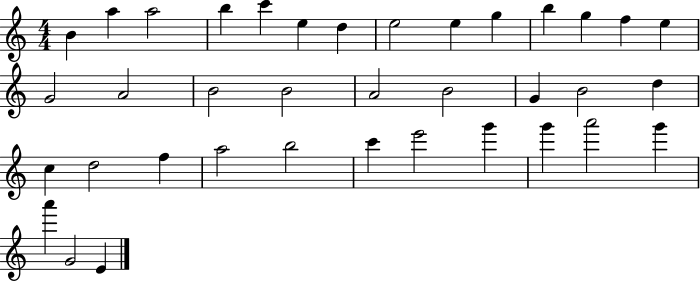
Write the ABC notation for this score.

X:1
T:
M:4/4
L:1/8
K:C
B2 a2 a4 | b2 c'2 e2 d2 | e4 e2 g2 | b2 g2 f2 e2 |
G4 A4 | B4 B4 | A4 B4 | G2 B4 d2 |
c2 d4 f2 | a4 b4 | c'2 e'4 g'2 | g'2 a'4 g'2 |
a'2 G4 E2 |]